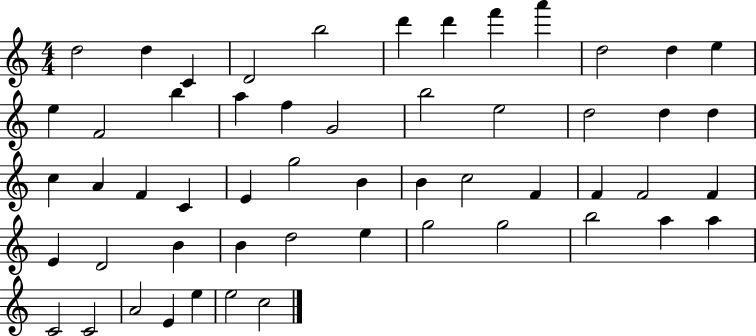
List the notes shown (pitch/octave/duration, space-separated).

D5/h D5/q C4/q D4/h B5/h D6/q D6/q F6/q A6/q D5/h D5/q E5/q E5/q F4/h B5/q A5/q F5/q G4/h B5/h E5/h D5/h D5/q D5/q C5/q A4/q F4/q C4/q E4/q G5/h B4/q B4/q C5/h F4/q F4/q F4/h F4/q E4/q D4/h B4/q B4/q D5/h E5/q G5/h G5/h B5/h A5/q A5/q C4/h C4/h A4/h E4/q E5/q E5/h C5/h